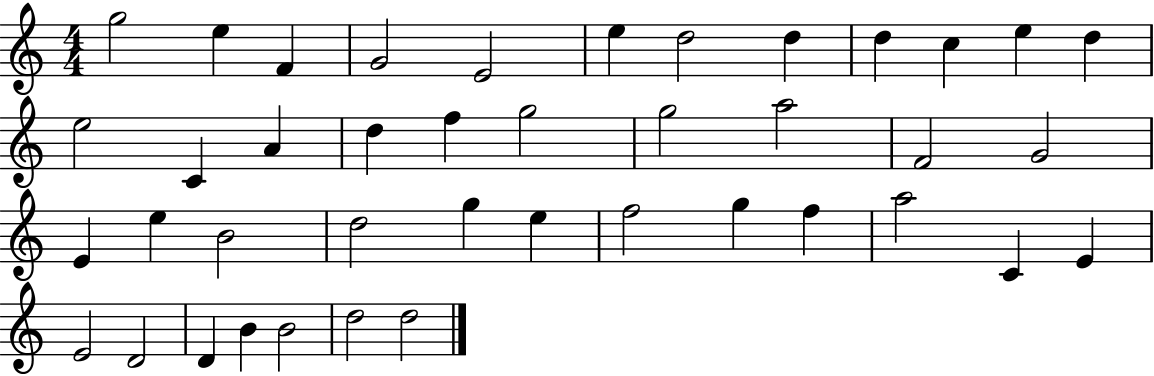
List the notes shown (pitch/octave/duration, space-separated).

G5/h E5/q F4/q G4/h E4/h E5/q D5/h D5/q D5/q C5/q E5/q D5/q E5/h C4/q A4/q D5/q F5/q G5/h G5/h A5/h F4/h G4/h E4/q E5/q B4/h D5/h G5/q E5/q F5/h G5/q F5/q A5/h C4/q E4/q E4/h D4/h D4/q B4/q B4/h D5/h D5/h